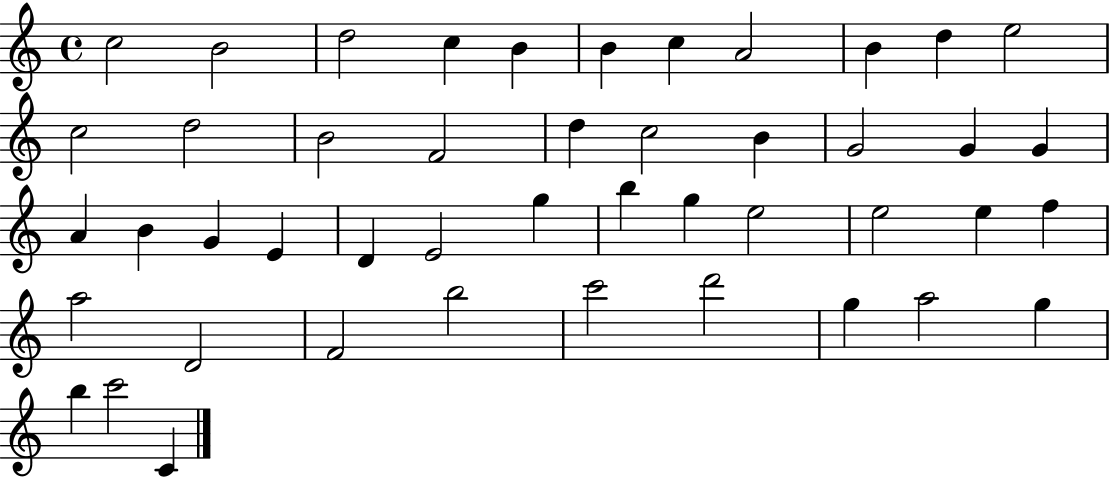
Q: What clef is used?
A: treble